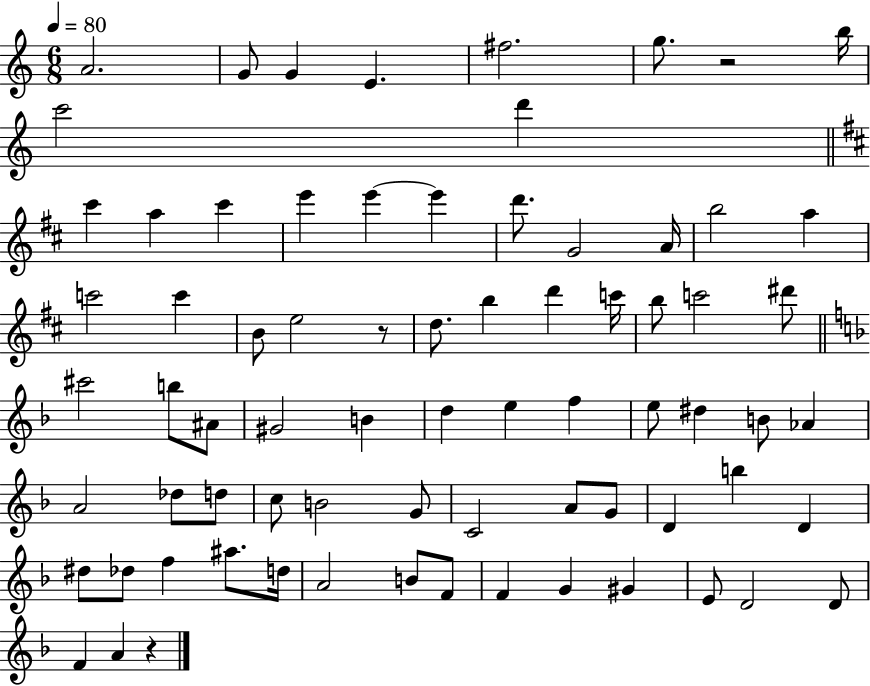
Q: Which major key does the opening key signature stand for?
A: C major